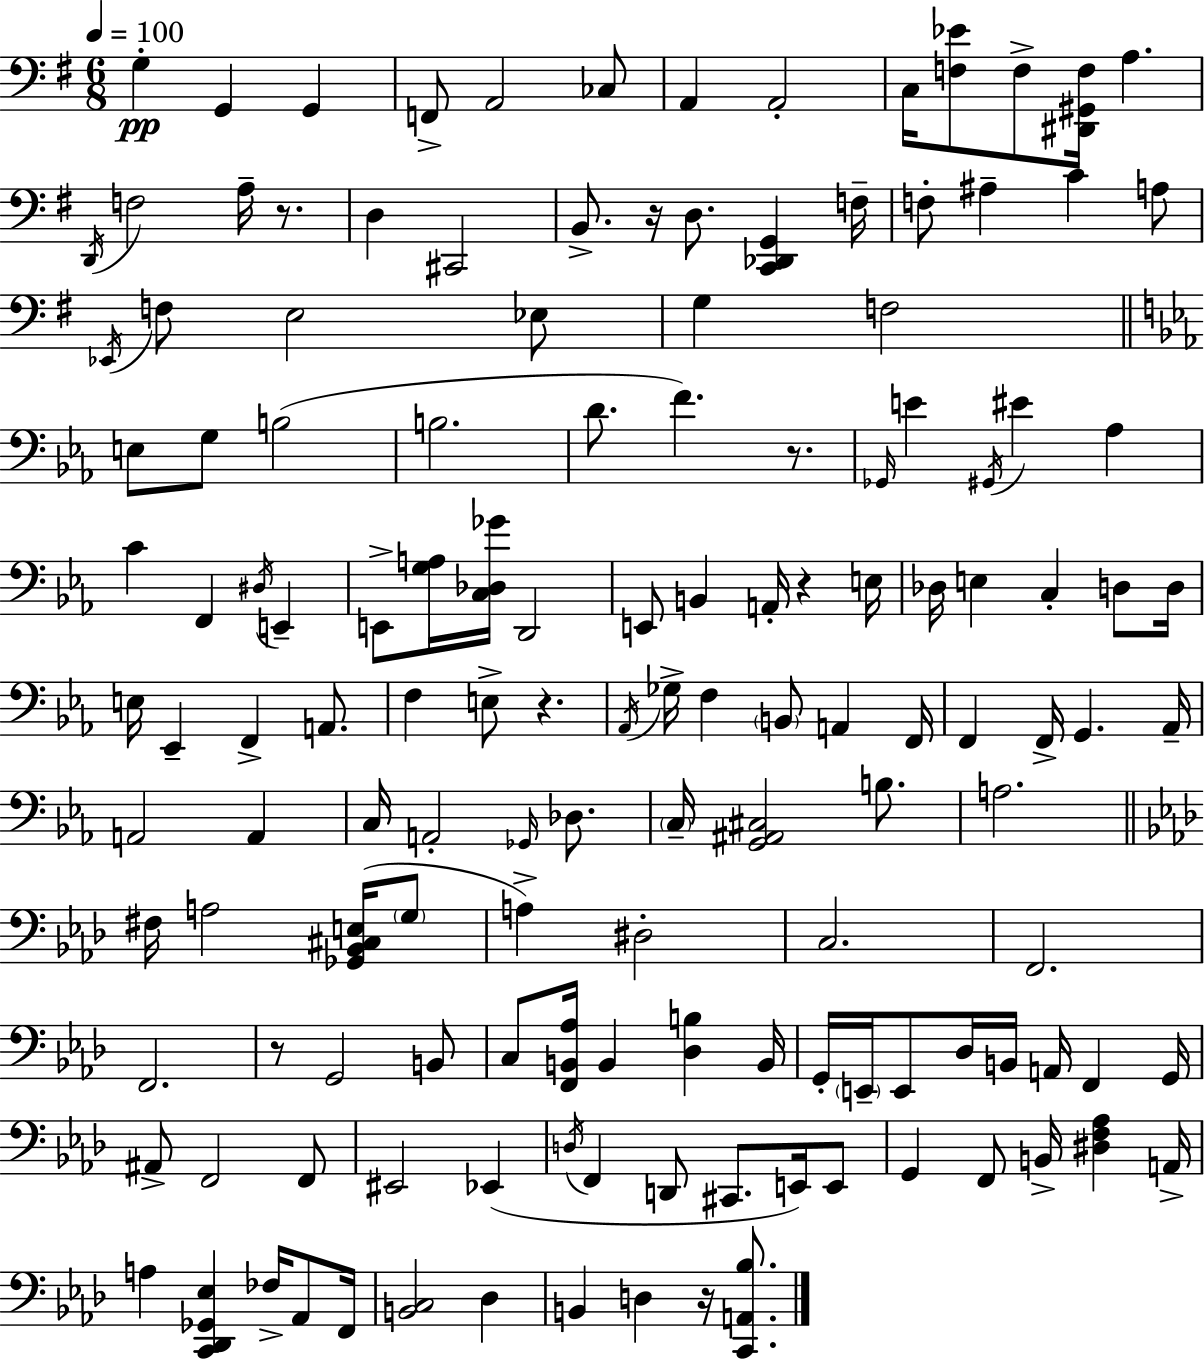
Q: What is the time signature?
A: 6/8